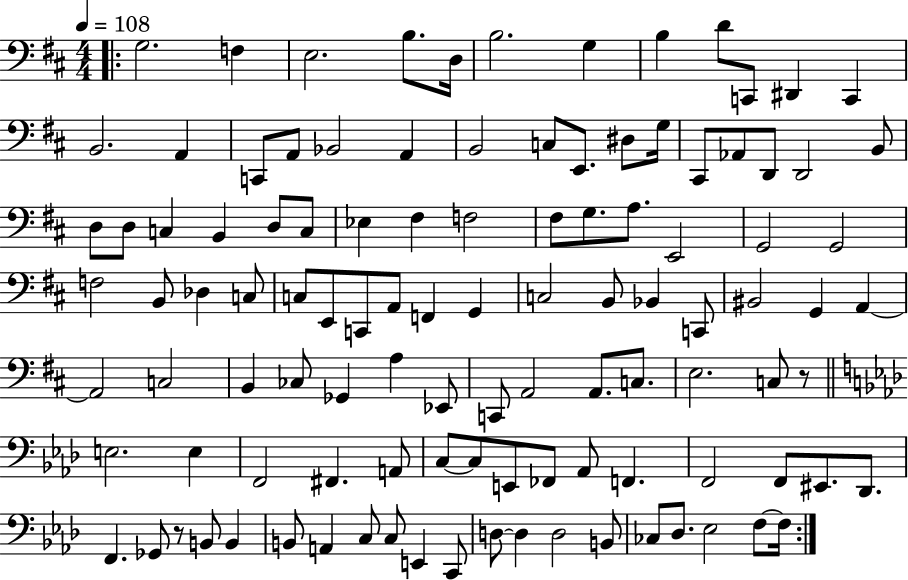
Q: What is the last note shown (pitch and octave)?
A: F3